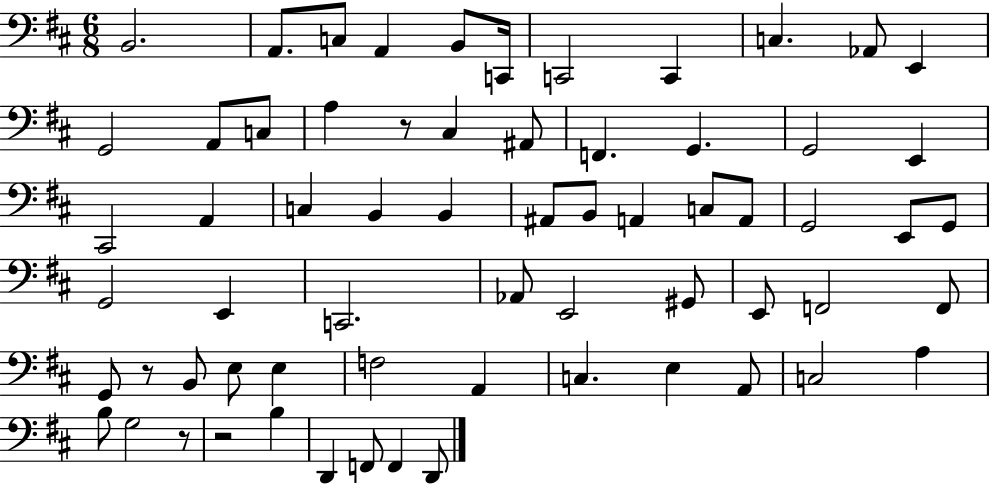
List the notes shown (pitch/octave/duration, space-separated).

B2/h. A2/e. C3/e A2/q B2/e C2/s C2/h C2/q C3/q. Ab2/e E2/q G2/h A2/e C3/e A3/q R/e C#3/q A#2/e F2/q. G2/q. G2/h E2/q C#2/h A2/q C3/q B2/q B2/q A#2/e B2/e A2/q C3/e A2/e G2/h E2/e G2/e G2/h E2/q C2/h. Ab2/e E2/h G#2/e E2/e F2/h F2/e G2/e R/e B2/e E3/e E3/q F3/h A2/q C3/q. E3/q A2/e C3/h A3/q B3/e G3/h R/e R/h B3/q D2/q F2/e F2/q D2/e